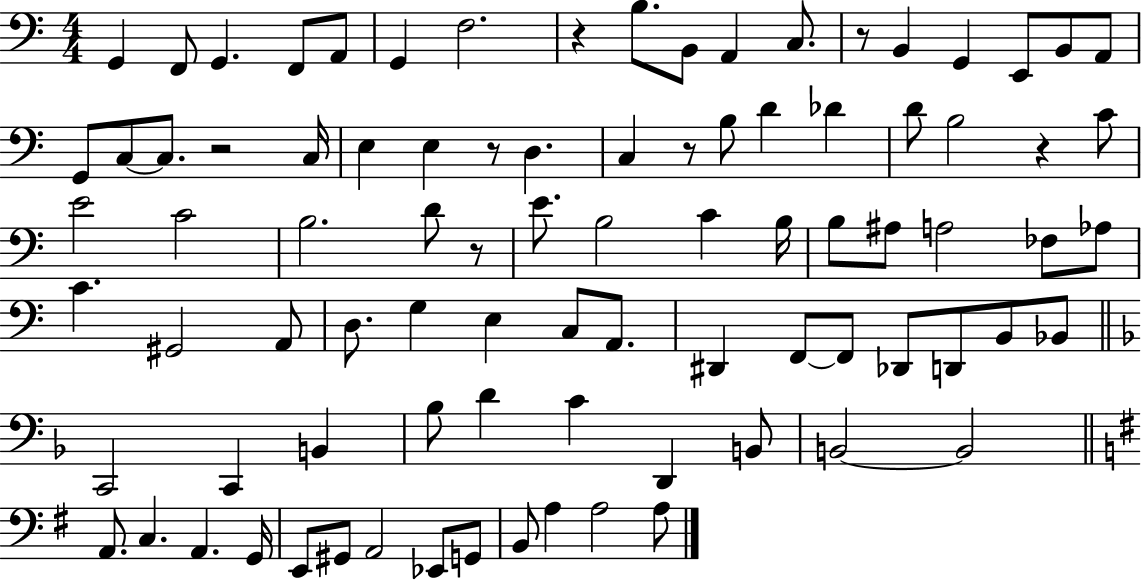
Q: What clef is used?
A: bass